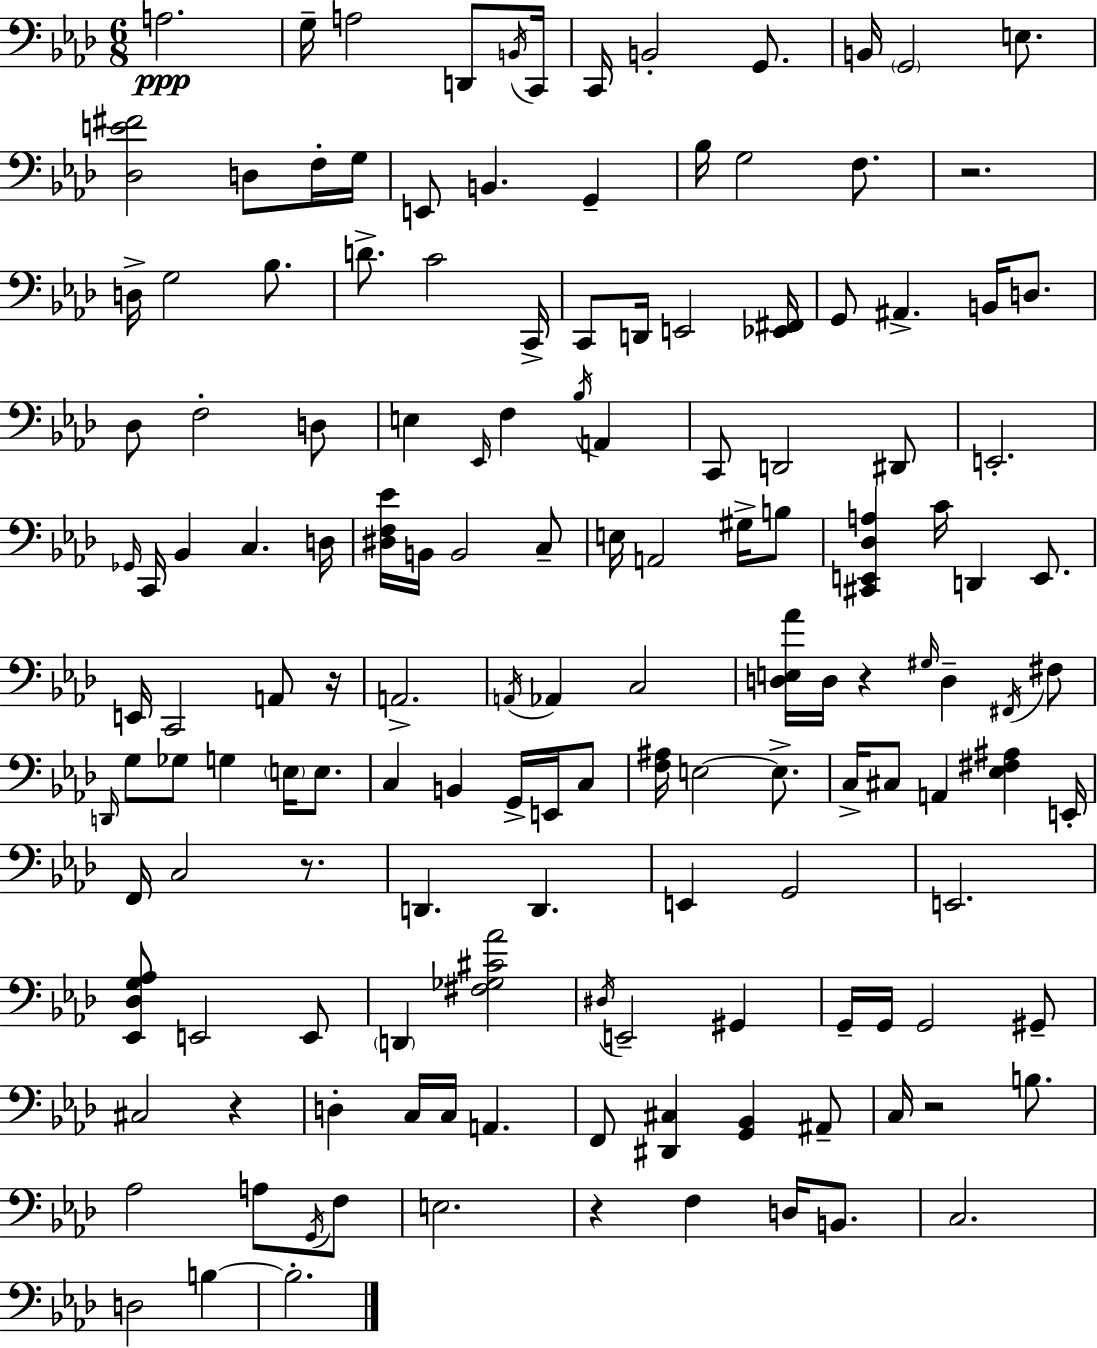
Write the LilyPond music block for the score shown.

{
  \clef bass
  \numericTimeSignature
  \time 6/8
  \key aes \major
  a2.\ppp | g16-- a2 d,8 \acciaccatura { b,16 } c,16 | c,16 b,2-. g,8. | b,16 \parenthesize g,2 e8. | \break <des e' fis'>2 d8 f16-. g16 | e,8 b,4. g,4-- | bes16 g2 f8. | r2. | \break d16-> g2 bes8. | d'8.-> c'2 c,16-> | c,8 d,16 e,2 <ees, fis,>16 | g,8 ais,4.-> b,16 d8. | \break des8 f2-. d8 | e4 \grace { ees,16 } f4 \acciaccatura { bes16 } a,4 | c,8 d,2 dis,8 | e,2.-. | \break \grace { ges,16 } c,16 bes,4 c4. d16 | <dis f ees'>16 b,16 b,2 c8-- | e16 a,2 gis16-> b8 | <cis, e, des a>4 c'16 d,4 e,8. | \break e,16 c,2 a,8 r16 | a,2.-> | \acciaccatura { a,16 } aes,4 c2 | <d e aes'>16 d16 r4 \grace { gis16 } d4-- \acciaccatura { fis,16 } fis8 | \break \grace { d,16 } g8 ges8 g4 \parenthesize e16 e8. | c4 b,4 g,16-> e,16 c8 | <f ais>16 e2~ e8.-> | c16-> cis8 a,4 <ees fis ais>4 e,16-. | \break f,16 c2 r8. | d,4. d,4. | e,4 g,2 | e,2. | \break <ees, des g aes>8 e,2 e,8 | \parenthesize d,4 <fis ges cis' aes'>2 | \acciaccatura { dis16 } e,2-- gis,4 | g,16-- g,16 g,2 gis,8-- | \break cis2 r4 | d4-. c16 c16 a,4. | f,8 <dis, cis>4 <g, bes,>4 ais,8-- | c16 r2 b8. | \break aes2 a8 \acciaccatura { g,16 } f8 | e2. | r4 f4 d16 b,8. | c2. | \break d2 b4~ | b2.-. | \bar "|."
}